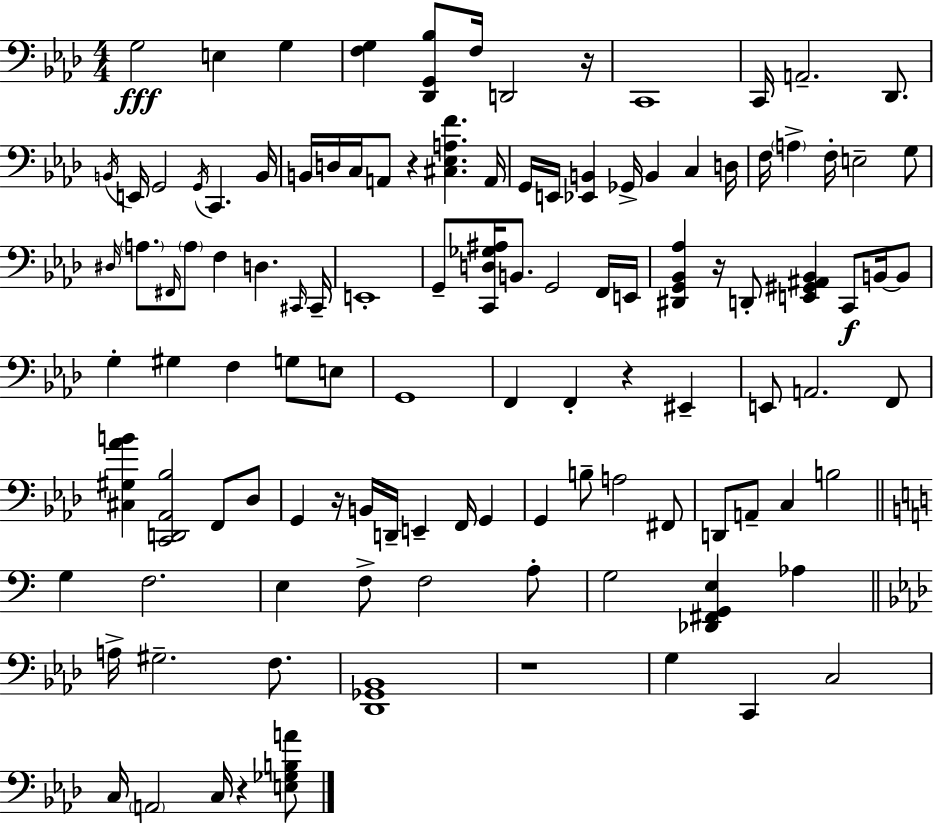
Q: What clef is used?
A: bass